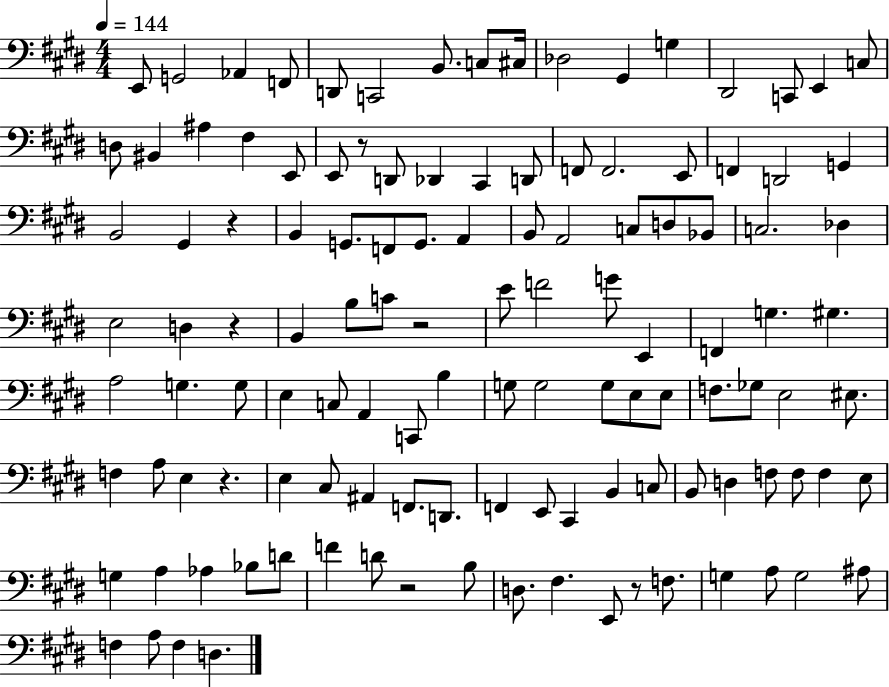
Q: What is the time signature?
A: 4/4